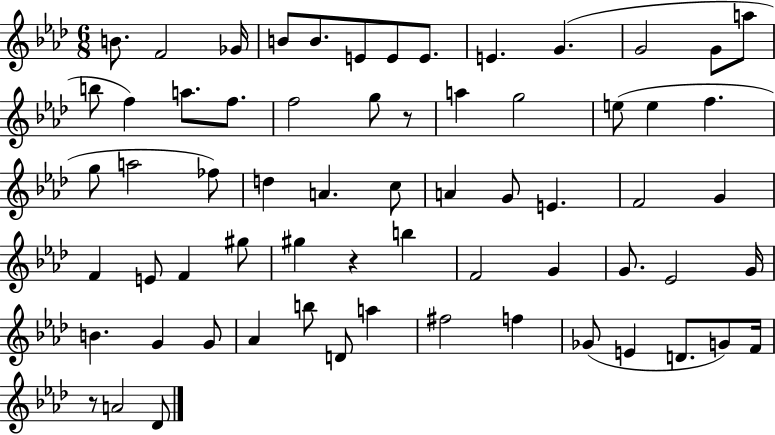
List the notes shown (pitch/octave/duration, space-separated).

B4/e. F4/h Gb4/s B4/e B4/e. E4/e E4/e E4/e. E4/q. G4/q. G4/h G4/e A5/e B5/e F5/q A5/e. F5/e. F5/h G5/e R/e A5/q G5/h E5/e E5/q F5/q. G5/e A5/h Fb5/e D5/q A4/q. C5/e A4/q G4/e E4/q. F4/h G4/q F4/q E4/e F4/q G#5/e G#5/q R/q B5/q F4/h G4/q G4/e. Eb4/h G4/s B4/q. G4/q G4/e Ab4/q B5/e D4/e A5/q F#5/h F5/q Gb4/e E4/q D4/e. G4/e F4/s R/e A4/h Db4/e